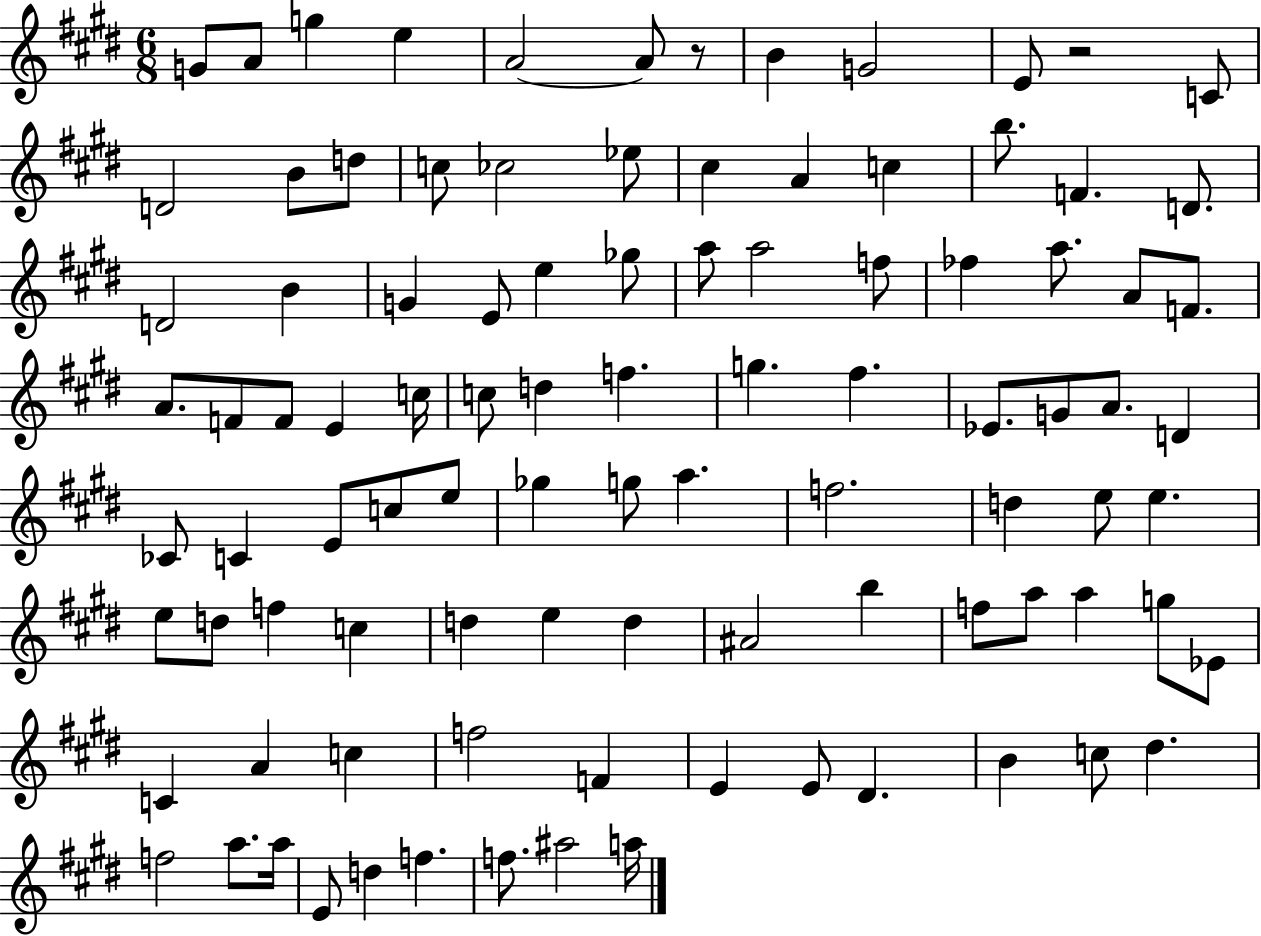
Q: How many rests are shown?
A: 2